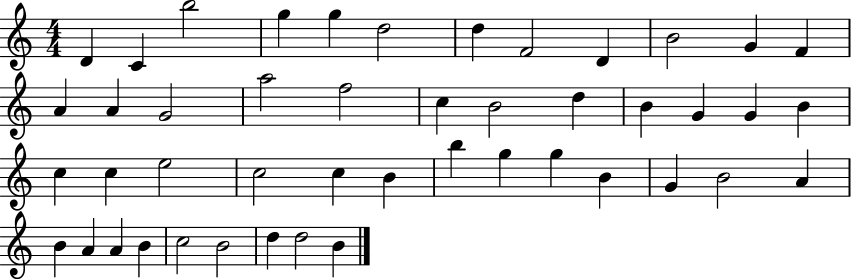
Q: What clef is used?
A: treble